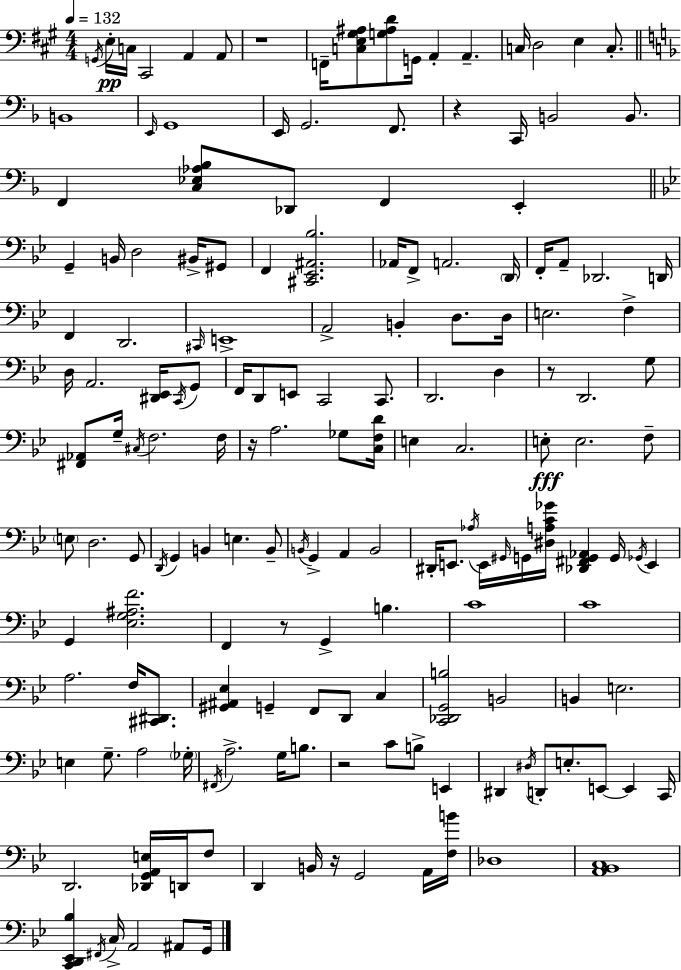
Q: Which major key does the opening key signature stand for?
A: A major